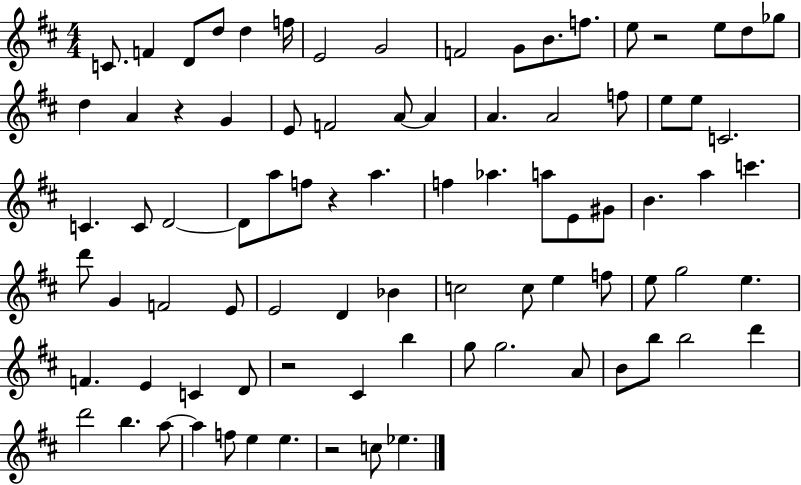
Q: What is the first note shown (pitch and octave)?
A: C4